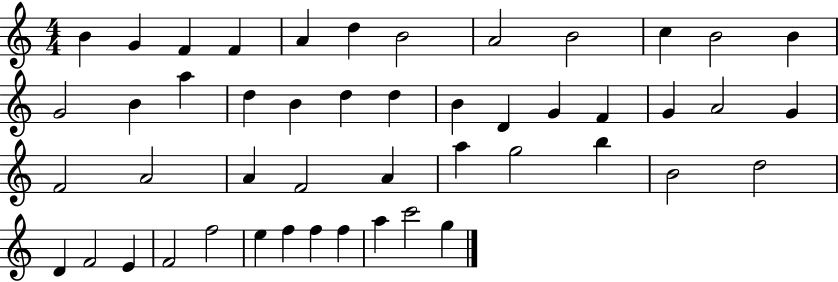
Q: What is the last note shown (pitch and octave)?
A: G5